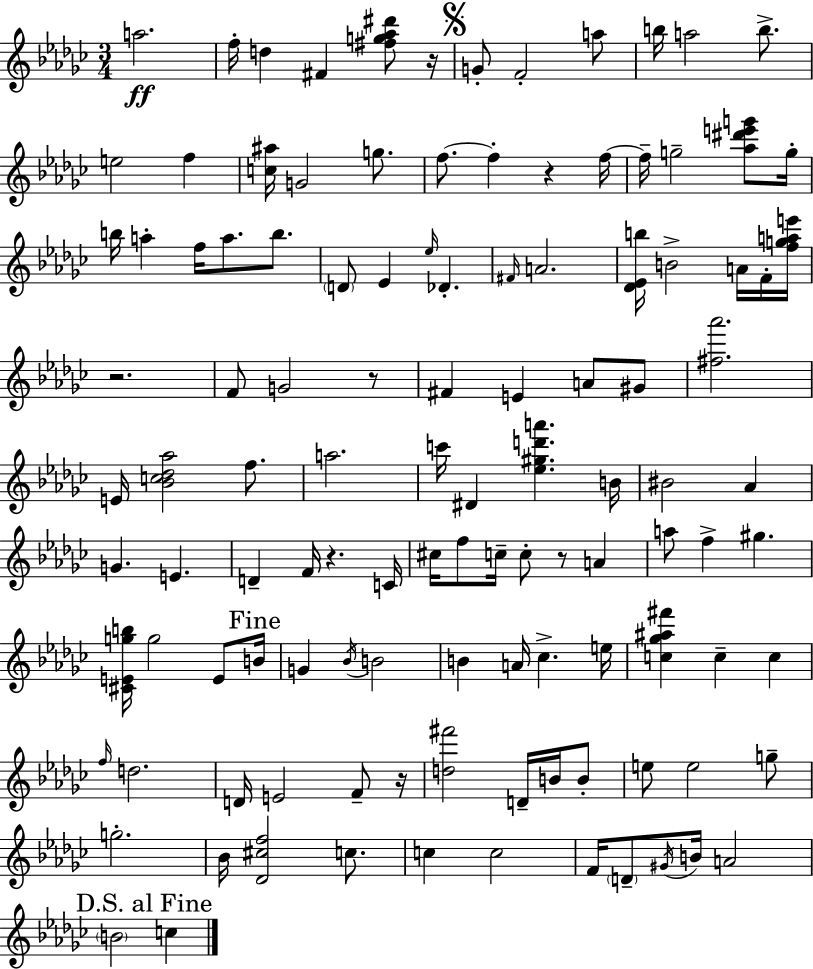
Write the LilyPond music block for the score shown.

{
  \clef treble
  \numericTimeSignature
  \time 3/4
  \key ees \minor
  a''2.\ff | f''16-. d''4 fis'4 <fis'' g'' aes'' dis'''>8 r16 | \mark \markup { \musicglyph "scripts.segno" } g'8-. f'2-. a''8 | b''16 a''2 b''8.-> | \break e''2 f''4 | <c'' ais''>16 g'2 g''8. | f''8.~ f''4-. r4 f''16~ | f''16-- g''2-- <aes'' dis''' e''' g'''>8 g''16-. | \break b''16 a''4-. f''16 a''8. b''8. | \parenthesize d'8 ees'4 \grace { ees''16 } des'4.-. | \grace { fis'16 } a'2. | <des' ees' b''>16 b'2-> a'16 f'16-. <f'' g'' a'' e'''>16 | \break r2. | f'8 g'2 r8 | fis'4 e'4 a'8 gis'8 | <fis'' aes'''>2. | \break e'16 <bes' c'' des'' aes''>2 f''8. | a''2. | c'''16 dis'4 <ees'' gis'' d''' a'''>4. b'16 | bis'2 aes'4 | \break g'4. e'4. | d'4-- f'16 r4. c'16 | cis''16 f''8 c''16-- c''8-. r8 a'4 | a''8 f''4-> gis''4. | \break <cis' e' g'' b''>16 g''2 e'8 b'16 | \once \override Score.RehearsalMark.break-visibility = #begin-of-line-invisible \once \override Score.RehearsalMark.self-alignment-X = #RIGHT \mark "Fine" g'4 \acciaccatura { bes'16 } b'2 | b'4 a'16 ces''4.-> e''16 | <c'' ges'' ais'' fis'''>4 c''4-- c''4 | \break \grace { f''16 } d''2. | d'16 e'2 f'8-- r16 | <d'' fis'''>2 d'16-- b'16 b'8-. | e''8 e''2 g''8-- | \break g''2.-. | bes'16 <des' cis'' f''>2 c''8. | c''4 c''2 | f'16 \parenthesize d'8-- \acciaccatura { gis'16 } b'16 a'2 | \break \parenthesize b'2 c''4 | \once \override Score.RehearsalMark.break-visibility = #begin-of-line-invisible \once \override Score.RehearsalMark.self-alignment-X = #RIGHT \mark "D.S. al Fine" \bar "|."
}